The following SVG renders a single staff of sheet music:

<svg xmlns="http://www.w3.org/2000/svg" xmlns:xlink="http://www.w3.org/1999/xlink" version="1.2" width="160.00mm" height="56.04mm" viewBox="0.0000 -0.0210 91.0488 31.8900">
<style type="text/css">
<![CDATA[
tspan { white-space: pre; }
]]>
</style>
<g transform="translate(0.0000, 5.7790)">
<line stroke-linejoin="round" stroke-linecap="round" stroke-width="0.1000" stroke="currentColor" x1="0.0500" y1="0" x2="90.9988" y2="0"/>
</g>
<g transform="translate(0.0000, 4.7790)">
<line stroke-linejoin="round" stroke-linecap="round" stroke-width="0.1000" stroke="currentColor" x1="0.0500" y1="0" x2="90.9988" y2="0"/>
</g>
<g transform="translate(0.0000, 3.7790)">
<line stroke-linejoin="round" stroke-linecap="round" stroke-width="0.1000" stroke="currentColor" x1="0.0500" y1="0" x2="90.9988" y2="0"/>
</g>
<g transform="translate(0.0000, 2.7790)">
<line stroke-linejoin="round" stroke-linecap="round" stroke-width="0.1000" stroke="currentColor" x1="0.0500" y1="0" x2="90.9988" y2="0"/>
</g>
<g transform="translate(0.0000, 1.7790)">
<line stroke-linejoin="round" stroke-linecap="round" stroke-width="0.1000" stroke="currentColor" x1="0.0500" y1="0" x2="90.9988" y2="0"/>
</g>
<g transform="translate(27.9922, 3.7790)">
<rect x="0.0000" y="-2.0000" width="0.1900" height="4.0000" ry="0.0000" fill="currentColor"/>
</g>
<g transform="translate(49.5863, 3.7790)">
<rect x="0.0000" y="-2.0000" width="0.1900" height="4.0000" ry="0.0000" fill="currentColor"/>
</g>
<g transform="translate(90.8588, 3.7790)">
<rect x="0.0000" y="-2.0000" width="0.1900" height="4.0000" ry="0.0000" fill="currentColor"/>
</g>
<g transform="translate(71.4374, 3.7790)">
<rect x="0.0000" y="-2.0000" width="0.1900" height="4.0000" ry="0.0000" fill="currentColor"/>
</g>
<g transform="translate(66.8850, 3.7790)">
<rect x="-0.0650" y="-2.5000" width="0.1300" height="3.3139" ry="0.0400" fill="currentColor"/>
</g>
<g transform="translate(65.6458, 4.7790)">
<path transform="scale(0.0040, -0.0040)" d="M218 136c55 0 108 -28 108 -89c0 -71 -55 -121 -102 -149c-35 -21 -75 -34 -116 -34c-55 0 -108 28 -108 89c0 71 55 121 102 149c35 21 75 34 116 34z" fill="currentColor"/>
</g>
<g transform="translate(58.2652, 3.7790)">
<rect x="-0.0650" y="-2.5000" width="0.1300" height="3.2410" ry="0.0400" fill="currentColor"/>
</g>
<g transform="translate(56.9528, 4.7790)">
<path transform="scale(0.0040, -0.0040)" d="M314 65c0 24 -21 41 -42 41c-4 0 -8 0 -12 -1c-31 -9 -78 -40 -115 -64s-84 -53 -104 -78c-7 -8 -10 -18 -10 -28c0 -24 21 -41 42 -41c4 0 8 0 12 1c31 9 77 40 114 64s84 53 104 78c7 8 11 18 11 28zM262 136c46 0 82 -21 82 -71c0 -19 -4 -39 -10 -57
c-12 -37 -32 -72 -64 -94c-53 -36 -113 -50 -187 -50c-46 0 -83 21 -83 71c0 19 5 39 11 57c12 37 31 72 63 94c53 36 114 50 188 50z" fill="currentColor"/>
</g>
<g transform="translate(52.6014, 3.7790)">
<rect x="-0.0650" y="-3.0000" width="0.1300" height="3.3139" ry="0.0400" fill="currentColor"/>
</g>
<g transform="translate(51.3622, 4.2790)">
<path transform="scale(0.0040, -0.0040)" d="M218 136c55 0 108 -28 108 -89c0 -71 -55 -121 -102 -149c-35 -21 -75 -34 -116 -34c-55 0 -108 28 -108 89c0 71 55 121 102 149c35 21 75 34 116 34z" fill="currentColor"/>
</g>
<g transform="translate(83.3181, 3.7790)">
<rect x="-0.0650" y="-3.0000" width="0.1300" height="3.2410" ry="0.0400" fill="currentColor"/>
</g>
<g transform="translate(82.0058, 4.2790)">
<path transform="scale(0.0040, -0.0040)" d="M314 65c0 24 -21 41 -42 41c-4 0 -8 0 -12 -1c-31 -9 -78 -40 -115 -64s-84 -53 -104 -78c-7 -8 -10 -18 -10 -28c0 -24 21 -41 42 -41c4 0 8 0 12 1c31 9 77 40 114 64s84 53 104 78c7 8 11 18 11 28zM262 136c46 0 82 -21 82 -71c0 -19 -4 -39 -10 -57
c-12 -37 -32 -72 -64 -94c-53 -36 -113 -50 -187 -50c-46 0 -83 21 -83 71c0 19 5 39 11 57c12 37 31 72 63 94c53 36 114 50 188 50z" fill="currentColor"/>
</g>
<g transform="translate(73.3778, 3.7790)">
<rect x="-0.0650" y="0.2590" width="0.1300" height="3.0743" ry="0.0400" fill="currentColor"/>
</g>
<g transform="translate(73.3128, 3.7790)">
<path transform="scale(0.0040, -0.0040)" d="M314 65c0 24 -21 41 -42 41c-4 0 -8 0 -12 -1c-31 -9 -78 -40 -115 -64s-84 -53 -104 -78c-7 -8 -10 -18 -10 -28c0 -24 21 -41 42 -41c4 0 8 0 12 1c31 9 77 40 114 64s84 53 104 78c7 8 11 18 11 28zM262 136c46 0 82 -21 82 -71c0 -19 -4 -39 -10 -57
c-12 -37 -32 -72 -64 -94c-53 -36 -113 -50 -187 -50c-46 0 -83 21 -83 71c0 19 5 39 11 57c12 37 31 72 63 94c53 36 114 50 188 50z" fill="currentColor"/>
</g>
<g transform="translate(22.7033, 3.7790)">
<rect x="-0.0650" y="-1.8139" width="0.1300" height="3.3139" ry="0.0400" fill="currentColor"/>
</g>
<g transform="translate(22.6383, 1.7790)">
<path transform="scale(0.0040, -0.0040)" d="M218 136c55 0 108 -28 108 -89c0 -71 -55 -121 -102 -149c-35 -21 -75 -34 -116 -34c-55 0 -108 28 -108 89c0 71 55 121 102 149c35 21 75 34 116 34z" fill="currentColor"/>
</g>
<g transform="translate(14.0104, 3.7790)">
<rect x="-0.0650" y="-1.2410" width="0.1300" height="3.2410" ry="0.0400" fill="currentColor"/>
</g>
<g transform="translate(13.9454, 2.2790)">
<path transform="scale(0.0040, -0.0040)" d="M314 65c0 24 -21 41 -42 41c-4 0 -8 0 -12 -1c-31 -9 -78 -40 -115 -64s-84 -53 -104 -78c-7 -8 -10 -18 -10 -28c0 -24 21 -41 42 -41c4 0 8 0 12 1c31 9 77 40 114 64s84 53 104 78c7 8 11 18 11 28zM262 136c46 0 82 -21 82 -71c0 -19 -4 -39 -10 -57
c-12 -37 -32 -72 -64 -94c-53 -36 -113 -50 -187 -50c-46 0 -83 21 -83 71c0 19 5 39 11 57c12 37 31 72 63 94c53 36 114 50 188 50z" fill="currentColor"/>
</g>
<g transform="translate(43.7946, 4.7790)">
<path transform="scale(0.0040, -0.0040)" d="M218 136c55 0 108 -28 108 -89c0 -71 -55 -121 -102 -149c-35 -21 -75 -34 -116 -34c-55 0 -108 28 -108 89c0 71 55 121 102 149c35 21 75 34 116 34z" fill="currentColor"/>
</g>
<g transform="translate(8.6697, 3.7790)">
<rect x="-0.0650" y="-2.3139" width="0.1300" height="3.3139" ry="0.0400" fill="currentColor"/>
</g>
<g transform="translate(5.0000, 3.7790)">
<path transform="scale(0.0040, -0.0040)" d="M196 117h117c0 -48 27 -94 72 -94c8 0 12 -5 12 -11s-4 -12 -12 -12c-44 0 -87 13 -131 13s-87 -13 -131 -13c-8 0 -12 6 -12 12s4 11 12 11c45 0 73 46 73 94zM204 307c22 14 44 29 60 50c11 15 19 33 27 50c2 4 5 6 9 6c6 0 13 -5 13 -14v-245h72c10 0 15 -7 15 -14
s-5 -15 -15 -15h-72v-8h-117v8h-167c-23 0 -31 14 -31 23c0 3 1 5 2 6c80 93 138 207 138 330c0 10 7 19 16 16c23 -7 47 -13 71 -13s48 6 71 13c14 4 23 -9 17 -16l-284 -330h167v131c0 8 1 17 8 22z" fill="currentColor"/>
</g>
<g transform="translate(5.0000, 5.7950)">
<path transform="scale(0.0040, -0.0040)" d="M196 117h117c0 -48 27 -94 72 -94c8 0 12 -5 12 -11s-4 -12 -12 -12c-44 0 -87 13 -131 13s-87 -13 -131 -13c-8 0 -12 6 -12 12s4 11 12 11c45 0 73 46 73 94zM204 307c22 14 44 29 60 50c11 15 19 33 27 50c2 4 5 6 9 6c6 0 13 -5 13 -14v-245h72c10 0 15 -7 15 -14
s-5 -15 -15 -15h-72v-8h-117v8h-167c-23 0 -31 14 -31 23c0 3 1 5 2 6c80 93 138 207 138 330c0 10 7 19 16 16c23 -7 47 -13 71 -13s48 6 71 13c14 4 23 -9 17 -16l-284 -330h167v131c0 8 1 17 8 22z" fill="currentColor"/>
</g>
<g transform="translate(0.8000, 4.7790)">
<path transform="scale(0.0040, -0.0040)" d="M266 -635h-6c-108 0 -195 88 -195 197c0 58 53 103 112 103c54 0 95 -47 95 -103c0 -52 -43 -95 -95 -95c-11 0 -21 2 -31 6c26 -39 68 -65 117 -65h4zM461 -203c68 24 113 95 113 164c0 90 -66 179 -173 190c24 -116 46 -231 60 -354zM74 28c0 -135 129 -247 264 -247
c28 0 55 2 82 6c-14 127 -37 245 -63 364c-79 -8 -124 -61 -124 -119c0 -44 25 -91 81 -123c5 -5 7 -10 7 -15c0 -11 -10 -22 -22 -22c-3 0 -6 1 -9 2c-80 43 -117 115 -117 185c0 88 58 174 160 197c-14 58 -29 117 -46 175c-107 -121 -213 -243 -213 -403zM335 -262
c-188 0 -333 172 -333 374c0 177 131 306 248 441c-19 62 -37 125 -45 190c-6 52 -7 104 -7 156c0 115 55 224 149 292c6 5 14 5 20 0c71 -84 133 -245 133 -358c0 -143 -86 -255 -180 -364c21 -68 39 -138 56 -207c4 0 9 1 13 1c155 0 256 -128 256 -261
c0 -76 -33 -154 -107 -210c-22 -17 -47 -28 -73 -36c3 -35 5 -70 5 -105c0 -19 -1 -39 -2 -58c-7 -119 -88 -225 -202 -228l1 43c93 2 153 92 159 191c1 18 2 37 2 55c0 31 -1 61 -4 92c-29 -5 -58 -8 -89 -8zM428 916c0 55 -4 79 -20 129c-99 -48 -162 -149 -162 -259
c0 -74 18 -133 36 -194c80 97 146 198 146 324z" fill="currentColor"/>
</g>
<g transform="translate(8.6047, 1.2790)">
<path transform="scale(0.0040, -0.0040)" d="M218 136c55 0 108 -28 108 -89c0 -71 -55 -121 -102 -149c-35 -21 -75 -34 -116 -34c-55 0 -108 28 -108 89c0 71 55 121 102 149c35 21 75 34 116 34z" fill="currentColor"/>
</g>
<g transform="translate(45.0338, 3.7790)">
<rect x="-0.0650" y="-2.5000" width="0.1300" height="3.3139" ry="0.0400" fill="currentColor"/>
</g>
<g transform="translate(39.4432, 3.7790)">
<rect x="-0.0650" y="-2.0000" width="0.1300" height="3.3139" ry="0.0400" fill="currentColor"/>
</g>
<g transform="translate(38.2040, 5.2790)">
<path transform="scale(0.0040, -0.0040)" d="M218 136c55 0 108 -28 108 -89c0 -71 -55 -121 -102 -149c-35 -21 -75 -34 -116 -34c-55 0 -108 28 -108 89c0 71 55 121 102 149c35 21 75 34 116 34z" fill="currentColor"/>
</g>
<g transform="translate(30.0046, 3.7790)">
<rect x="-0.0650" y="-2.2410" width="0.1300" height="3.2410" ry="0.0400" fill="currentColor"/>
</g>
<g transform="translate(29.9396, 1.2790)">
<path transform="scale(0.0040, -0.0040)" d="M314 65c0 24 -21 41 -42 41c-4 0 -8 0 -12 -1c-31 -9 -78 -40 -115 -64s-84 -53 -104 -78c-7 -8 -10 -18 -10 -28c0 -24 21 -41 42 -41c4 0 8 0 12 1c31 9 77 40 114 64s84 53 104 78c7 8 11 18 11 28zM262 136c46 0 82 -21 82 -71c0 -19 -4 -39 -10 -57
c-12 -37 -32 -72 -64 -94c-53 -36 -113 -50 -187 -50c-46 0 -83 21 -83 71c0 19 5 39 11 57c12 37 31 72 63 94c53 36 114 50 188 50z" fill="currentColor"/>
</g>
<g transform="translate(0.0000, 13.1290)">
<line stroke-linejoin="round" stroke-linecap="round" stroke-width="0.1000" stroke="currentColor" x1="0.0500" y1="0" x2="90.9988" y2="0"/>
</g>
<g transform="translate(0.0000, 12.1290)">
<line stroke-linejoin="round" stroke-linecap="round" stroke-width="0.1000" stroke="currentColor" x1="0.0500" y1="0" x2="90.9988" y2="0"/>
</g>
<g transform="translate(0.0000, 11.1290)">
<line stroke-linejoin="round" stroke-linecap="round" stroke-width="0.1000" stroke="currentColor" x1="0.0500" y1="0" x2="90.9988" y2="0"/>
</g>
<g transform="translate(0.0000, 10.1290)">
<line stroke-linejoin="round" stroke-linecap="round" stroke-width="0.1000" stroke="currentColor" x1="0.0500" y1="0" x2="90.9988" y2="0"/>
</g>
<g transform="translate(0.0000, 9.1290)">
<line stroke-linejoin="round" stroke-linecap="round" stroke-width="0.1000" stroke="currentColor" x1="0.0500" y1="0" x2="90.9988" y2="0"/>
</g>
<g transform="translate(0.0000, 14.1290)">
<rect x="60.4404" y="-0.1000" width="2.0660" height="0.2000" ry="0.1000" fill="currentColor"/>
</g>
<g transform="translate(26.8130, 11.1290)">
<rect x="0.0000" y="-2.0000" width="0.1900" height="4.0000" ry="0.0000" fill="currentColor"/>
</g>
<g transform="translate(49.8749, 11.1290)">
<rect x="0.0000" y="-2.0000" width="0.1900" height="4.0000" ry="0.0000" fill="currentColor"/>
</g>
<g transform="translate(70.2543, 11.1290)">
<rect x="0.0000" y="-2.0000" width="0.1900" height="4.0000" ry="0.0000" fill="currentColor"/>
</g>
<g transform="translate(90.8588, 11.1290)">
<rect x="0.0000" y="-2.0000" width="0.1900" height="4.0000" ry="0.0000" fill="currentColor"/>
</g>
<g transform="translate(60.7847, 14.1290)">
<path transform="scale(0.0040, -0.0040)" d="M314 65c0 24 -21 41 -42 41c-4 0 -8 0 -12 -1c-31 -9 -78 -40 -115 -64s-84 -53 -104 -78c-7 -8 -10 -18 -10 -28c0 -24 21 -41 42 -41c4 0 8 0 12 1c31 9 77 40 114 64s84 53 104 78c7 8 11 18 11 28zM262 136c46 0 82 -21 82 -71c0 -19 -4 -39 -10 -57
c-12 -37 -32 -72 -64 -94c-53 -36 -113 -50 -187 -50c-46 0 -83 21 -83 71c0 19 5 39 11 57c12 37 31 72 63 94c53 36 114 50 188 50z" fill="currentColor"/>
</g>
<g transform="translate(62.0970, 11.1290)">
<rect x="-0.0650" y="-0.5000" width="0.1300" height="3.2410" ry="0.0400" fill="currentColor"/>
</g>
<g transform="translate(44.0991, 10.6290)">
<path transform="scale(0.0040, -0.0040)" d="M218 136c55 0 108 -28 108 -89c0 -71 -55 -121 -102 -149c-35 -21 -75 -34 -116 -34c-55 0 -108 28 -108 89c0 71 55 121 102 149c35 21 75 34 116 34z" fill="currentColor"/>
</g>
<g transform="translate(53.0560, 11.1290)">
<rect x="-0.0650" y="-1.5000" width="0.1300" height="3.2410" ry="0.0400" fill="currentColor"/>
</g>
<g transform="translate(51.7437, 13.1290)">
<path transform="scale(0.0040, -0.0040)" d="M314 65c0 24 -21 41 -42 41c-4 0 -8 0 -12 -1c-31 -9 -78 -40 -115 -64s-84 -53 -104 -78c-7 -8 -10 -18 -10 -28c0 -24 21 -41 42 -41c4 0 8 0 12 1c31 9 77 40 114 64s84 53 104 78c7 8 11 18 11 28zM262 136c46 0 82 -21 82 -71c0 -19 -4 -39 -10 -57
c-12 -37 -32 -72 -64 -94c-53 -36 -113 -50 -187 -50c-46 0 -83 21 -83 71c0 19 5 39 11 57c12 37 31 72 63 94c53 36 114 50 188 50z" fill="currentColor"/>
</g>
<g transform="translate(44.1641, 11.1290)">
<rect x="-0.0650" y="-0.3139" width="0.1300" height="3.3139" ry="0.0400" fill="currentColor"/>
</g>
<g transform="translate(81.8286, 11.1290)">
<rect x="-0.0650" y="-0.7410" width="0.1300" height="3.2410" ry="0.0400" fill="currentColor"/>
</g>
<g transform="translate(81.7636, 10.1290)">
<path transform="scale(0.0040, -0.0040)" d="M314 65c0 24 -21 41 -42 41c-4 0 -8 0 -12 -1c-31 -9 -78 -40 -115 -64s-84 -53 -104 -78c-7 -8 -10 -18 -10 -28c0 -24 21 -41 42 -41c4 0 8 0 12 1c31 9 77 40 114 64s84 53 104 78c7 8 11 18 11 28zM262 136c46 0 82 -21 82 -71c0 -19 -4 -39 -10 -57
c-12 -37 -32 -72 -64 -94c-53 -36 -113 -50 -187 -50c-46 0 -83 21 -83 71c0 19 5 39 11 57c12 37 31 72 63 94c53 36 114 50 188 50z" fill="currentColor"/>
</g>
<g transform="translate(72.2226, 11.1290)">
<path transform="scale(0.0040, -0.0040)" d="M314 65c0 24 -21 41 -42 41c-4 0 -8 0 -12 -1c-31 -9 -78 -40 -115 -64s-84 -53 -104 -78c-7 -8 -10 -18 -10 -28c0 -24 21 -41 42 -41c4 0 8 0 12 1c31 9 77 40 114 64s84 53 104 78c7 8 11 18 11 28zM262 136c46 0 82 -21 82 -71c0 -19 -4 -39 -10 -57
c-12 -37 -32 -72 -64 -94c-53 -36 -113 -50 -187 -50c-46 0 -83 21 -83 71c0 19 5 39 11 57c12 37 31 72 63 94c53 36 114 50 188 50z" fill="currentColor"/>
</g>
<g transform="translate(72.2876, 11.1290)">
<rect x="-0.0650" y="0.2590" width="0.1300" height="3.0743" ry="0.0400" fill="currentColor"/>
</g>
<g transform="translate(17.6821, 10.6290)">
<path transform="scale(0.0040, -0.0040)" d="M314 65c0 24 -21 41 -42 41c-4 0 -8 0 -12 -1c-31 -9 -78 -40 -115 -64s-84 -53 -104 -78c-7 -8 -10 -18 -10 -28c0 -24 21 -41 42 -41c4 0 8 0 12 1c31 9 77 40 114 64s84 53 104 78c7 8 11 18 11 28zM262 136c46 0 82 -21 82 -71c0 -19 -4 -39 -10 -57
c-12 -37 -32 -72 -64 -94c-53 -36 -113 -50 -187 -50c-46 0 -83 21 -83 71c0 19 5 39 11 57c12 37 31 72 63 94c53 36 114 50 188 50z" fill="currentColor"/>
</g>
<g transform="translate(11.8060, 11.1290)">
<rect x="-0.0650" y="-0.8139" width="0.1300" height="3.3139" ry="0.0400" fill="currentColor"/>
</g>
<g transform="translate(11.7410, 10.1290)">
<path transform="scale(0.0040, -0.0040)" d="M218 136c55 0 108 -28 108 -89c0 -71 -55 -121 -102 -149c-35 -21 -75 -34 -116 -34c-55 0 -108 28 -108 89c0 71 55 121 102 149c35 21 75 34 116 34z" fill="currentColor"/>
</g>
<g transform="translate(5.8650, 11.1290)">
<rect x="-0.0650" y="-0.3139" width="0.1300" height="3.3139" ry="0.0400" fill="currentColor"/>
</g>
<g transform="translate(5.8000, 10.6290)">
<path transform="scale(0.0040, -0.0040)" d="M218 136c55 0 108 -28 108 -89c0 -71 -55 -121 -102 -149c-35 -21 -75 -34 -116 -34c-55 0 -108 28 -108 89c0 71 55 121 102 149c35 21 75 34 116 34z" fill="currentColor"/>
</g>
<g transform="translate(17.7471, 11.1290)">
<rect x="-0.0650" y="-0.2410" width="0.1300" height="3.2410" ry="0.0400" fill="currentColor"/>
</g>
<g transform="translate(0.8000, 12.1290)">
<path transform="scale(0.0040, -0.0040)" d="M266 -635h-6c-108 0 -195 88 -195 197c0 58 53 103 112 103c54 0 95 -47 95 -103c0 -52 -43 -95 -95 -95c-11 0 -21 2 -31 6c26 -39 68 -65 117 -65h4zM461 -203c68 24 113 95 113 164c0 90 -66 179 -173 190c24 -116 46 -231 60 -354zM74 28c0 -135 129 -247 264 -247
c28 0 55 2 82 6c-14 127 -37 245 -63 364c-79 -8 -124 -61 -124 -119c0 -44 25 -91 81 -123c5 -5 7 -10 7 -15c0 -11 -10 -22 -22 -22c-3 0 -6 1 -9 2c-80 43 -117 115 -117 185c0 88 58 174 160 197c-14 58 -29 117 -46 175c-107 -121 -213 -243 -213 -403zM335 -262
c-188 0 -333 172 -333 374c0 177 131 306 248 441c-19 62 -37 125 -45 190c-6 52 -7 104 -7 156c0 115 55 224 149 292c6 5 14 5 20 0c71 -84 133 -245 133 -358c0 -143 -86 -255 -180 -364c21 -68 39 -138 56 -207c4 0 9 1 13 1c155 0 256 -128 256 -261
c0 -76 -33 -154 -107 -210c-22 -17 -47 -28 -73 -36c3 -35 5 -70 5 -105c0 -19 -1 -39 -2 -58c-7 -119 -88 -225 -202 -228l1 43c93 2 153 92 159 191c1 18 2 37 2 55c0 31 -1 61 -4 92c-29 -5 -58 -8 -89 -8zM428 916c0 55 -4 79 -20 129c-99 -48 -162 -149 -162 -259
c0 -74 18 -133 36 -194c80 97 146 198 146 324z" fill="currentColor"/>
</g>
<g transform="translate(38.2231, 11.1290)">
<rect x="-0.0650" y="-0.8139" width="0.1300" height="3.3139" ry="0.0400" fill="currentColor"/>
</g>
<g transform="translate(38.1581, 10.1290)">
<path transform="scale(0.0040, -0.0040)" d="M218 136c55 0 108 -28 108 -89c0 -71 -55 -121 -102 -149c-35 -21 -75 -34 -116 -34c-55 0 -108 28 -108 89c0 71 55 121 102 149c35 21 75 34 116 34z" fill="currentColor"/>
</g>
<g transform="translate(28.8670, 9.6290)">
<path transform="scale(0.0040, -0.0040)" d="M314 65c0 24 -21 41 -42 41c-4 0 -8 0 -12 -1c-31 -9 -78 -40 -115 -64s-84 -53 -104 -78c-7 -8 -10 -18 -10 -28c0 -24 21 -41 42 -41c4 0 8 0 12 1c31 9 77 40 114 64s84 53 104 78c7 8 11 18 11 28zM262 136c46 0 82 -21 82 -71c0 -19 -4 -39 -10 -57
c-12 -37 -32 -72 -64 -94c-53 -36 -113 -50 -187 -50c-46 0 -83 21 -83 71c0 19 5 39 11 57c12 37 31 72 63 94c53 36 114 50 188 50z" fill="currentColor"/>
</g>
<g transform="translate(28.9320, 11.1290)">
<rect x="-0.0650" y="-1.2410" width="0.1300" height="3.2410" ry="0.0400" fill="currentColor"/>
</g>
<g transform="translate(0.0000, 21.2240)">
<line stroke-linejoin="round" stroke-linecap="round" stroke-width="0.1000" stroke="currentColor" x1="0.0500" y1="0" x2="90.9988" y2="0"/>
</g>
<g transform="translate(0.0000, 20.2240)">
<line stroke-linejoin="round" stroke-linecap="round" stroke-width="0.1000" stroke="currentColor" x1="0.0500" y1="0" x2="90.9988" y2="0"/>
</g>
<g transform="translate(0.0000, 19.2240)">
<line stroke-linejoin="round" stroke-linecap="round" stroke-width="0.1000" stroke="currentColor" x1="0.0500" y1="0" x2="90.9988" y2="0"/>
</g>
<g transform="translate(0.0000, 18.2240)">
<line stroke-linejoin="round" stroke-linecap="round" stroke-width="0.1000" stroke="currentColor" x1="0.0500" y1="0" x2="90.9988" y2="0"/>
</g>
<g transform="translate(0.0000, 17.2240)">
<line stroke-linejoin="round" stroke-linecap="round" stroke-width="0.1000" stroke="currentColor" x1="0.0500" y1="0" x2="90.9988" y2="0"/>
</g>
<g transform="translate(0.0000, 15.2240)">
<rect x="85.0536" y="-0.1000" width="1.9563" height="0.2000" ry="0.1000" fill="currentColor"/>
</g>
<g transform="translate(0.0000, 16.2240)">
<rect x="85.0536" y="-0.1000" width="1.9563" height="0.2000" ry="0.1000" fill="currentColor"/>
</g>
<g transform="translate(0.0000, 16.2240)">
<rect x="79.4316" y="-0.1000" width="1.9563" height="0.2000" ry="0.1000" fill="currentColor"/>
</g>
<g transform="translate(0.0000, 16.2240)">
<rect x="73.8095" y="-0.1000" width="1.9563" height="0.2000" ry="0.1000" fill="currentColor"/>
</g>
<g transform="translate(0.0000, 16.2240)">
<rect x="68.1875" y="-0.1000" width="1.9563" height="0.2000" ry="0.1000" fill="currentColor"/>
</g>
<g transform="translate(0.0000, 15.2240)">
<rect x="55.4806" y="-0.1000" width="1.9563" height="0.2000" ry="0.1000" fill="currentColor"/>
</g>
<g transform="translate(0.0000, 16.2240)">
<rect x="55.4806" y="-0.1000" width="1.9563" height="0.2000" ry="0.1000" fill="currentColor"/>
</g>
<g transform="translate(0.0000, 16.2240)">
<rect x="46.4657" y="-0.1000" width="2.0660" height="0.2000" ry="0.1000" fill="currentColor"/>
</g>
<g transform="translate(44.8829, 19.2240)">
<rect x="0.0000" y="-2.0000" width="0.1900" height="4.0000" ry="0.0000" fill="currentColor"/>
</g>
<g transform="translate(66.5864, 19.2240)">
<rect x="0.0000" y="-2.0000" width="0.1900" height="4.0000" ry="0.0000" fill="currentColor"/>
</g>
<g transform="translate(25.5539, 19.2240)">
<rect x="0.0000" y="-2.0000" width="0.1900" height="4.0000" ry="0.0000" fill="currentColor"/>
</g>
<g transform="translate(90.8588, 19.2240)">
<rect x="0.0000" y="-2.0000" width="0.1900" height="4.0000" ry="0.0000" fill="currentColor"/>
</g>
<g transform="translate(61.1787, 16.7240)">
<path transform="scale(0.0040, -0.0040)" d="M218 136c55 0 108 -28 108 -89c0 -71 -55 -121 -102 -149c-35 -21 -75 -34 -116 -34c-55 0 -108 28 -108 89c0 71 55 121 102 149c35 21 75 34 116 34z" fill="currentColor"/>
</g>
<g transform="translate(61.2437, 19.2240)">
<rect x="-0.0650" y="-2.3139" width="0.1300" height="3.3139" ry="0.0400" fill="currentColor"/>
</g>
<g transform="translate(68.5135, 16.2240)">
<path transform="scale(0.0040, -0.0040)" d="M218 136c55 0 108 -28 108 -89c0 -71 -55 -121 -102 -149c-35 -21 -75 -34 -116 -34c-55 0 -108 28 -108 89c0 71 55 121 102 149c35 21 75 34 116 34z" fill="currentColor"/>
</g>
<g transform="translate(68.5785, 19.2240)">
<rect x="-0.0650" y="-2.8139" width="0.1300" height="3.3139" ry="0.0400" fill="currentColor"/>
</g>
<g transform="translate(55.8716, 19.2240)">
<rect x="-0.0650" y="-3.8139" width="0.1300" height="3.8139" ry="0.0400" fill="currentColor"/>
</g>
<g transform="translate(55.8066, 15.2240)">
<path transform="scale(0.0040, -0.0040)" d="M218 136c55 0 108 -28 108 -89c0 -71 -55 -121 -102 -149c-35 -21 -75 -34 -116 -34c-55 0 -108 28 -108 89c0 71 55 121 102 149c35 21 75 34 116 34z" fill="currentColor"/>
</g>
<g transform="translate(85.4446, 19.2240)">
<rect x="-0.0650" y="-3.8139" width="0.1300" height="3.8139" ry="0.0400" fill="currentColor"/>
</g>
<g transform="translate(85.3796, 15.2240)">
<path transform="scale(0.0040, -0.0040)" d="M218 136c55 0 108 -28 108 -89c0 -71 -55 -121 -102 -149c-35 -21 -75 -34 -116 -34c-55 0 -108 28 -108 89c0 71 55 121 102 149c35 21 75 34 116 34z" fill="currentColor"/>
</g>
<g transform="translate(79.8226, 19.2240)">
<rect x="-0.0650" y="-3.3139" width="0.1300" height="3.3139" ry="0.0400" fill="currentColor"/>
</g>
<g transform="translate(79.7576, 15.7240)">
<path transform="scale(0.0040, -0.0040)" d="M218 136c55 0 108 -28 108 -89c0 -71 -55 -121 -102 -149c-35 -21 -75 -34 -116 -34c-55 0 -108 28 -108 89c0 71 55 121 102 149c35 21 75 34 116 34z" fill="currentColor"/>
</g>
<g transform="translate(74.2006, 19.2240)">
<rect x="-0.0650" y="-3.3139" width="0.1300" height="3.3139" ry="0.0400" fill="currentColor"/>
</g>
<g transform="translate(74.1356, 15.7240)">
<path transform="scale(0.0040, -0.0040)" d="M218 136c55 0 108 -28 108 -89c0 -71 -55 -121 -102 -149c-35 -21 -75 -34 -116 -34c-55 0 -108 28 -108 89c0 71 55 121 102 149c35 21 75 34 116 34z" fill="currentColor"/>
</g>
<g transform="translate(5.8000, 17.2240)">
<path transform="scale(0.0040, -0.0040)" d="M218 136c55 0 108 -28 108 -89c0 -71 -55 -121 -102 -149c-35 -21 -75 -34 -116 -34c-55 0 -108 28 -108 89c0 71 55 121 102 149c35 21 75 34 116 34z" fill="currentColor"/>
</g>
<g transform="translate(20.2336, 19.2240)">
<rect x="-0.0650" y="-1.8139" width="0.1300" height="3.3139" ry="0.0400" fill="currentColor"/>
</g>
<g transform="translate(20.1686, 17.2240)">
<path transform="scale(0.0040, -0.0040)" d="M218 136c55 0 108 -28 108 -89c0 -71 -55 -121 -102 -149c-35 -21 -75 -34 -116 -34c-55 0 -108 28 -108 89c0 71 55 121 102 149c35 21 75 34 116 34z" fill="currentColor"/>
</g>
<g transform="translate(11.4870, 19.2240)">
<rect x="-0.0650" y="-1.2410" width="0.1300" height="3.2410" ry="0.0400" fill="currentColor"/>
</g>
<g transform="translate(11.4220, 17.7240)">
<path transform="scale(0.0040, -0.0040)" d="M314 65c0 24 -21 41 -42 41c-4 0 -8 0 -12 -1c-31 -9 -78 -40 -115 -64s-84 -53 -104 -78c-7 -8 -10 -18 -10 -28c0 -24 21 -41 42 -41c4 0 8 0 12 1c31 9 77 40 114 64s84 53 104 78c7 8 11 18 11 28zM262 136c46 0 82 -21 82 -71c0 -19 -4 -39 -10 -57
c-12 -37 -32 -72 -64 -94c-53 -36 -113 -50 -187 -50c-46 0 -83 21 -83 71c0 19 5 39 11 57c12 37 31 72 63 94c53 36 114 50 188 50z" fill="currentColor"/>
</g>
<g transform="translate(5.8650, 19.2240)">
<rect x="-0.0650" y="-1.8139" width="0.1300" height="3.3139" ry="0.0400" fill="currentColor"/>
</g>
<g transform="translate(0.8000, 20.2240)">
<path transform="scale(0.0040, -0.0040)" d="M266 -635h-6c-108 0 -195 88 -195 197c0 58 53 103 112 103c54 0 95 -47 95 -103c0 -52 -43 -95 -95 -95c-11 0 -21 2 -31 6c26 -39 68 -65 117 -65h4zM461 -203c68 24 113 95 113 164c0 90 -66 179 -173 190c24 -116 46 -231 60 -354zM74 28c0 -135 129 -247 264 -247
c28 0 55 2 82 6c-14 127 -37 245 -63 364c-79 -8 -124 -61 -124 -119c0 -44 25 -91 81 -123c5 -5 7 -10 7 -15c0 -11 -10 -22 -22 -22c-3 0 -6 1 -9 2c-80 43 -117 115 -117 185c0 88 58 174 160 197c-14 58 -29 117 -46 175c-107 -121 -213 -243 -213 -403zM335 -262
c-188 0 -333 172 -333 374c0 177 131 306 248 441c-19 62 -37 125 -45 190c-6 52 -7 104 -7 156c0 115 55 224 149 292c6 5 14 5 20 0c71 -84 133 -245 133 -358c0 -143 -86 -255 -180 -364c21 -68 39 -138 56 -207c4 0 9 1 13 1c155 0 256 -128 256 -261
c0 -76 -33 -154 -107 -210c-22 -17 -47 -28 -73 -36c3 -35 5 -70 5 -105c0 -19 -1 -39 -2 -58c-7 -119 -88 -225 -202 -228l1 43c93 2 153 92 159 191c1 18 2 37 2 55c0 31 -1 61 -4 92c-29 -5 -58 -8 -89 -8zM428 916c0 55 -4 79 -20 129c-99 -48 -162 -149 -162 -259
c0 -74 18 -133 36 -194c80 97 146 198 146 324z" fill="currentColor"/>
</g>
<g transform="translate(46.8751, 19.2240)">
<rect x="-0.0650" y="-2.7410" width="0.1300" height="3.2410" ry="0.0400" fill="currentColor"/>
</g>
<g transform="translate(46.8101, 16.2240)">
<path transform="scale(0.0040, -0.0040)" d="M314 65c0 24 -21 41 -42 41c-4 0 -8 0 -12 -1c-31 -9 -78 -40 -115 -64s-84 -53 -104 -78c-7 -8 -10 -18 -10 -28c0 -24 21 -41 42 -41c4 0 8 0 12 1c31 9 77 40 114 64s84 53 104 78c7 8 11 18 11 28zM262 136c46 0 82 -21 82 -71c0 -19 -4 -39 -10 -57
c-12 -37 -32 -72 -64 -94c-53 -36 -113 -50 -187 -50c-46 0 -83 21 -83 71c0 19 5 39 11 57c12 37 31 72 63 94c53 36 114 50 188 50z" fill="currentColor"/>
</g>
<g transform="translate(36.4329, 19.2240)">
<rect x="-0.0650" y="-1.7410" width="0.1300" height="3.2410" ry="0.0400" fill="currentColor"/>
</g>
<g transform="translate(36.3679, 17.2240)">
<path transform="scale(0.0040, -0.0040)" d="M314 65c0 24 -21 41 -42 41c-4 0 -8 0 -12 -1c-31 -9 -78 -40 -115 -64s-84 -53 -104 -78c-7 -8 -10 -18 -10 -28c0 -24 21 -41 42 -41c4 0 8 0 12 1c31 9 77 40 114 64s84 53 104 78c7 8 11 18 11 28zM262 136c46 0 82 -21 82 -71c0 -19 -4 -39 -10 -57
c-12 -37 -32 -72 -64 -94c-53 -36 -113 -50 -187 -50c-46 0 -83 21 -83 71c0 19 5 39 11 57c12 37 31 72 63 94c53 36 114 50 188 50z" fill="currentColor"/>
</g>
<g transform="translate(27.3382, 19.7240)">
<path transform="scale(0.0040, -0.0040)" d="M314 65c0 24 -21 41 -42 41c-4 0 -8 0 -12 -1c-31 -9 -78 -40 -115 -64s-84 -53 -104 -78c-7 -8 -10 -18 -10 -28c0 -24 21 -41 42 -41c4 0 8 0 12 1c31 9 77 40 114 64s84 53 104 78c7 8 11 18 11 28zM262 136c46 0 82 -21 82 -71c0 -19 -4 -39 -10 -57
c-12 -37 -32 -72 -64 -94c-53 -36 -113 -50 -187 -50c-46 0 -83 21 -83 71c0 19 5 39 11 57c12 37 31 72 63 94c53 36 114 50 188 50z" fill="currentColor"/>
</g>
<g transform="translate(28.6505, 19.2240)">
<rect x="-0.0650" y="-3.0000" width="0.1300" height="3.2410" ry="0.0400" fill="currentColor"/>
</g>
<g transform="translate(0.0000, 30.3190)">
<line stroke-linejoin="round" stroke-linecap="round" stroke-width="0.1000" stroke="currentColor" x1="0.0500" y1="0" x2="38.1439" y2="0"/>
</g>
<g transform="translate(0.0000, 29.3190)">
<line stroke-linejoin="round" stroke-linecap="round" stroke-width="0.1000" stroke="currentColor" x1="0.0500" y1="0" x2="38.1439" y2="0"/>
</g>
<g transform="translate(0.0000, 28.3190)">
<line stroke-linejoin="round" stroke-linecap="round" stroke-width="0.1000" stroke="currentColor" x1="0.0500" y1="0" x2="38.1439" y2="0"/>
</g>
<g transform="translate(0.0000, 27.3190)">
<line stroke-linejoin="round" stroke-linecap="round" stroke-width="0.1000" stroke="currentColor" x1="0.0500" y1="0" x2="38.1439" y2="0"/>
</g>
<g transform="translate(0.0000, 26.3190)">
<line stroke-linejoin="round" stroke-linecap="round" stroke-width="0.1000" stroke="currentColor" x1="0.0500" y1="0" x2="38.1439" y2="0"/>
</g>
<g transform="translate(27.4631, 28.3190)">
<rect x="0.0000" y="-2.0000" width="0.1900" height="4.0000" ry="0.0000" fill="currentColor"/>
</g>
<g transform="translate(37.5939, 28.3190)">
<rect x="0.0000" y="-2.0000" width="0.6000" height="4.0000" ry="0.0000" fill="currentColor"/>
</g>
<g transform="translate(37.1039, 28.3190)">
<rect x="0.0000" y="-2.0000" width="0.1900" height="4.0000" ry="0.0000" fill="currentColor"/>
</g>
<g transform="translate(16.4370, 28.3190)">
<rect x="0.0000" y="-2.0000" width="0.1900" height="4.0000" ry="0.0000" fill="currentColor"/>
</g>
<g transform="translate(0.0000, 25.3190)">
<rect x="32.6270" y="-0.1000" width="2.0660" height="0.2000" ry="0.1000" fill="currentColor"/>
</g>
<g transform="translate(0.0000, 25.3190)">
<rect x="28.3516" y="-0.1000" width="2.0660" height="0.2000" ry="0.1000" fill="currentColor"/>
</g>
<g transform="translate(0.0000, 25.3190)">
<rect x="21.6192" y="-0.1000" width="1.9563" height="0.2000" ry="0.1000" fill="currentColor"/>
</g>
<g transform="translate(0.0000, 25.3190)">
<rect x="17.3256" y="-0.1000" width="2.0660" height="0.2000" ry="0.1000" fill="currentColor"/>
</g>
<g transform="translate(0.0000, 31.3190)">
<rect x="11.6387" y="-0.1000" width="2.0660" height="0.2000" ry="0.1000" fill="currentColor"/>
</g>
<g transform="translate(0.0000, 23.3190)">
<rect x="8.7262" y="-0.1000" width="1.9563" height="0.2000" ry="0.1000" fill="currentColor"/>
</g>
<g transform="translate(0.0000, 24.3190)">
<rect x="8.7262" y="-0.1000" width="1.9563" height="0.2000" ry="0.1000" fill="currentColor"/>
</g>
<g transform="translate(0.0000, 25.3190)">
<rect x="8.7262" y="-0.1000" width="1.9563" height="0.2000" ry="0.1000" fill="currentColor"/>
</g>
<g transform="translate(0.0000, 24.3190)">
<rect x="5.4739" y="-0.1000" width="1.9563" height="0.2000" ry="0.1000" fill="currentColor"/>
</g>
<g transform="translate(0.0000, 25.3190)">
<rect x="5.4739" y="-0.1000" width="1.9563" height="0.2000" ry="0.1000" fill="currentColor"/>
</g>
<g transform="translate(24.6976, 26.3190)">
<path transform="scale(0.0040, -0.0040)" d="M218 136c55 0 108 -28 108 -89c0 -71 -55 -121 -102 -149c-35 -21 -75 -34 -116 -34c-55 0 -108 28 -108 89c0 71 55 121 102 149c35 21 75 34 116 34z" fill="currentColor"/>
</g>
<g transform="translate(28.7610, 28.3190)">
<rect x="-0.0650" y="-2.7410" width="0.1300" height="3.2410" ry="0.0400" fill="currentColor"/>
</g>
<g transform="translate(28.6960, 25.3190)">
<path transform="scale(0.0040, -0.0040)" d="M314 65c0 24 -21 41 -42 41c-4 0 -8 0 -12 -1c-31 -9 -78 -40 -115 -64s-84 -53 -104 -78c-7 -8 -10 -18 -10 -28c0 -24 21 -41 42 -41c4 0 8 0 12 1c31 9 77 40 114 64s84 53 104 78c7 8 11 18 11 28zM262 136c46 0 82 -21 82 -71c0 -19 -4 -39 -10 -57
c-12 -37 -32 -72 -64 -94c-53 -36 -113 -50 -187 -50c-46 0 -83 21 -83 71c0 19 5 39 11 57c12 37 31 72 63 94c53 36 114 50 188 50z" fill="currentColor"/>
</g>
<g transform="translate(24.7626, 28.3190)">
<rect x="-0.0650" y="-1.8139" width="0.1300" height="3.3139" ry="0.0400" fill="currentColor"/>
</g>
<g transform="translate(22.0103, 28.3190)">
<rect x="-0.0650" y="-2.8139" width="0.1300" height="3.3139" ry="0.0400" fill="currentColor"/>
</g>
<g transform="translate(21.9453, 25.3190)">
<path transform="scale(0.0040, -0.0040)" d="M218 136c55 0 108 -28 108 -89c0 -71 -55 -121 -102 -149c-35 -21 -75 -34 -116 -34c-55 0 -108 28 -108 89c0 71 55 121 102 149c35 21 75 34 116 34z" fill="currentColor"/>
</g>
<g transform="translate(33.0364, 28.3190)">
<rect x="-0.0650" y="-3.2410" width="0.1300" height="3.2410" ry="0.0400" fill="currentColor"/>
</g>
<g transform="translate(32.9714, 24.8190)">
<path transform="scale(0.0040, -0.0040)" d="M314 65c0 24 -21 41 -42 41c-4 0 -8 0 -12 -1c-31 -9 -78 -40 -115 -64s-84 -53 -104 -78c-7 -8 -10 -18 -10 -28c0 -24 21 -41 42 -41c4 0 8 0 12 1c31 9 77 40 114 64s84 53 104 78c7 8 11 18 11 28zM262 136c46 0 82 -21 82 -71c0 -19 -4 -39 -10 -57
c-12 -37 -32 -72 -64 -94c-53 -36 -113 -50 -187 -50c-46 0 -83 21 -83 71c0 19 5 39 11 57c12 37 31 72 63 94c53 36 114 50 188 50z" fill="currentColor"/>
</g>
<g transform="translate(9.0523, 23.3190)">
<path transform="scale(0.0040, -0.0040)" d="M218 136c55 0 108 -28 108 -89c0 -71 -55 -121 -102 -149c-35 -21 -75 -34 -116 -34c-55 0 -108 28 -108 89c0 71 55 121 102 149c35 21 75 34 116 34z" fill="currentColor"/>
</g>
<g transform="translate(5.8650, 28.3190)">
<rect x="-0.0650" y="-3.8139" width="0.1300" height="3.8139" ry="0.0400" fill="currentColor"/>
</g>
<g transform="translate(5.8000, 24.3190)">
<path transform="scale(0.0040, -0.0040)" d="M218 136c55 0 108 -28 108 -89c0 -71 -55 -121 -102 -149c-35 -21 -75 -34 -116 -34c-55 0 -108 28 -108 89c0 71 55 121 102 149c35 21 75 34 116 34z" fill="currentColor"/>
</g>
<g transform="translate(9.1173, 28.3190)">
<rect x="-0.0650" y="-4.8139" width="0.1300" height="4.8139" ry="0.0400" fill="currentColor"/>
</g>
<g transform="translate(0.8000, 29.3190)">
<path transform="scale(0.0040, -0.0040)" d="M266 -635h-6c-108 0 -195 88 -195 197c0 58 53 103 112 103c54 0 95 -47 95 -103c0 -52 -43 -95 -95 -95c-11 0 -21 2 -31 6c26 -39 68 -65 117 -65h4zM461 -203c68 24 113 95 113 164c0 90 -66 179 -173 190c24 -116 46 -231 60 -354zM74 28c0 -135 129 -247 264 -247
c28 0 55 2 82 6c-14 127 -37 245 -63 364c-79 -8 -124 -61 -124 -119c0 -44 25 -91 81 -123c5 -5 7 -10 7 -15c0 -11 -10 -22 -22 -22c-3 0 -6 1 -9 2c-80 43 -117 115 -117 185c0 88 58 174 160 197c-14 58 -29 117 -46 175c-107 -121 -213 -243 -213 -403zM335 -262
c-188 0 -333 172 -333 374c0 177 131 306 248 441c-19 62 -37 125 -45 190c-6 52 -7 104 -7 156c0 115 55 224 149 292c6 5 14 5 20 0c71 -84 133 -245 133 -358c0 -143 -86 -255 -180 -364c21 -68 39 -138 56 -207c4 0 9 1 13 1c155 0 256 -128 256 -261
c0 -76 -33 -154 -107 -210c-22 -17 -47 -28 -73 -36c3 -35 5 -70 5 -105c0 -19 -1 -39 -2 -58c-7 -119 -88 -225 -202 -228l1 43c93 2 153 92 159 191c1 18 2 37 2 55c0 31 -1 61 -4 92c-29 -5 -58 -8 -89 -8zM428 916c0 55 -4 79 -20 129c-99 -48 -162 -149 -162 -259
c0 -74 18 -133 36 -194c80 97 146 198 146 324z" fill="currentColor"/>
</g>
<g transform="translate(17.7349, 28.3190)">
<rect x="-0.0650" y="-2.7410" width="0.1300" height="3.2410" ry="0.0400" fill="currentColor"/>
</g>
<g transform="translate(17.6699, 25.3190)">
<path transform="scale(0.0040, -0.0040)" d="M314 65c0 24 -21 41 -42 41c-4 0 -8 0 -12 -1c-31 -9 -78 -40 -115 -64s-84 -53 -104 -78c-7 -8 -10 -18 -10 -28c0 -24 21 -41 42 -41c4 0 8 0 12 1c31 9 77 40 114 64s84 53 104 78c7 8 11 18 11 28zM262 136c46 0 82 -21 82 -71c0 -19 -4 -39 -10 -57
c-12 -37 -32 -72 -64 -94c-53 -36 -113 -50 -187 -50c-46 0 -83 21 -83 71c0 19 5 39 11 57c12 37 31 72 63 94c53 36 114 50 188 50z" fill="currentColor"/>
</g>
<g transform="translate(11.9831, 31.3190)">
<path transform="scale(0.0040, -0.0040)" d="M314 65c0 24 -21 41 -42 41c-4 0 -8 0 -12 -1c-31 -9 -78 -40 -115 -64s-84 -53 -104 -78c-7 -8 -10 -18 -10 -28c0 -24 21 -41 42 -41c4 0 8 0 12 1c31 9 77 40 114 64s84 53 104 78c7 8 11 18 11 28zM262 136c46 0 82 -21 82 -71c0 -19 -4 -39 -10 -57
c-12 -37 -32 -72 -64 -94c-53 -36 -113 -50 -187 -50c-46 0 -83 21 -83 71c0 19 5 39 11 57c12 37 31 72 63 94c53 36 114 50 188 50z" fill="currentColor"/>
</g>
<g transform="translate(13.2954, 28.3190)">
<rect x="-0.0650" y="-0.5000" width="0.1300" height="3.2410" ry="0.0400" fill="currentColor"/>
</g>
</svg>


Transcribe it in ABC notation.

X:1
T:
M:4/4
L:1/8
K:C
g2 e4 f2 | g4 F2 G2 | A2 G4 G2 | B4 A4 |
c2 d2 c4 | e4 d2 c2 | E4 C4 | B4 d4 |
f2 e4 f2 | A4 f4 | a4 c'2 g2 | a2 b2 b2 c'2 |
c'2 e'2 C4 | a4 a2 f2 | a4 b4 |]